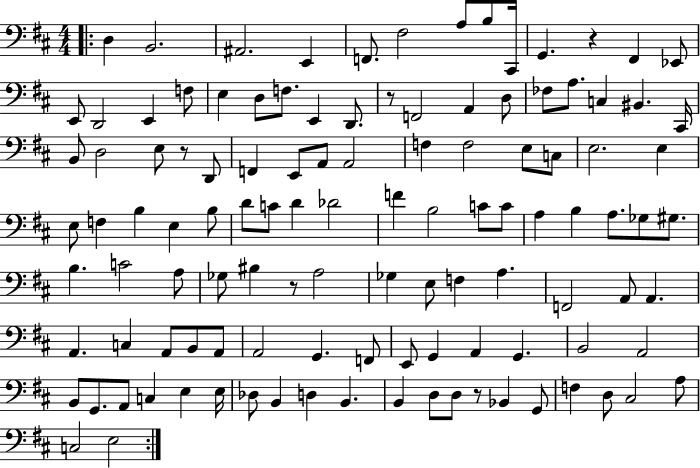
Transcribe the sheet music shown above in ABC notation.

X:1
T:
M:4/4
L:1/8
K:D clef=bass
|: D,2 B,,6 | ^A,,6 E,,2 | =F,,3/2 ^F,4 A, B, C,,/2 | G,,3 z2 F,,2 _E,, |
E,, D,,4 E,,2 =F, | E,2 D, =F,3/2 E,,2 D,,3/2 | z =F,,4 A,,2 D, | _F, A,3/2 =C,2 ^B,,3 ^C,,/2 |
B,, D,4 E, z D,, | =F,,2 E,, A,, A,,4 | =F,2 =F,4 E, =C, | E,6 E,2 |
E, =F,2 B,2 E,2 B, | D =C D2 _D4 | =F2 B,4 =C =C | A,2 B,2 A,3/2 _G, ^G,3/2 |
B,3 =C4 A, | _G, ^B,2 z A,4 | _G,2 E, =F,2 A,3 | =F,,4 A,, A,,3 |
A,,3 =C,2 A,, B,, A,, | A,,4 G,,3 =F,, | E,, G,,2 A,,2 G,,3 | B,,4 A,,4 |
B,, G,,3/2 A,, =C,2 E,2 E,/2 | _D, B,,2 =D,2 B,,3 | B,,2 D, D, z _B,,2 G,, | =F,2 D, C,4 A, |
=C,4 E,4 :|